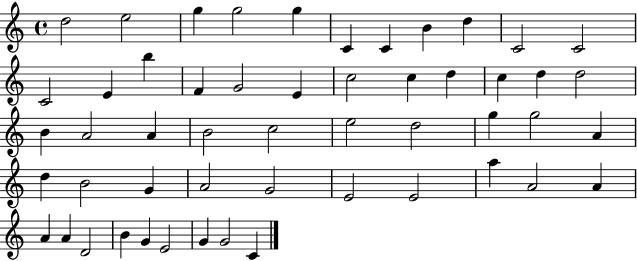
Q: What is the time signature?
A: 4/4